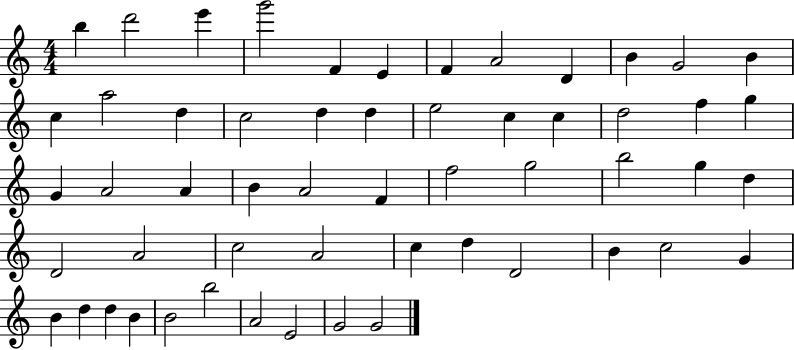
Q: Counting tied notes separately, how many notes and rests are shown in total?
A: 55